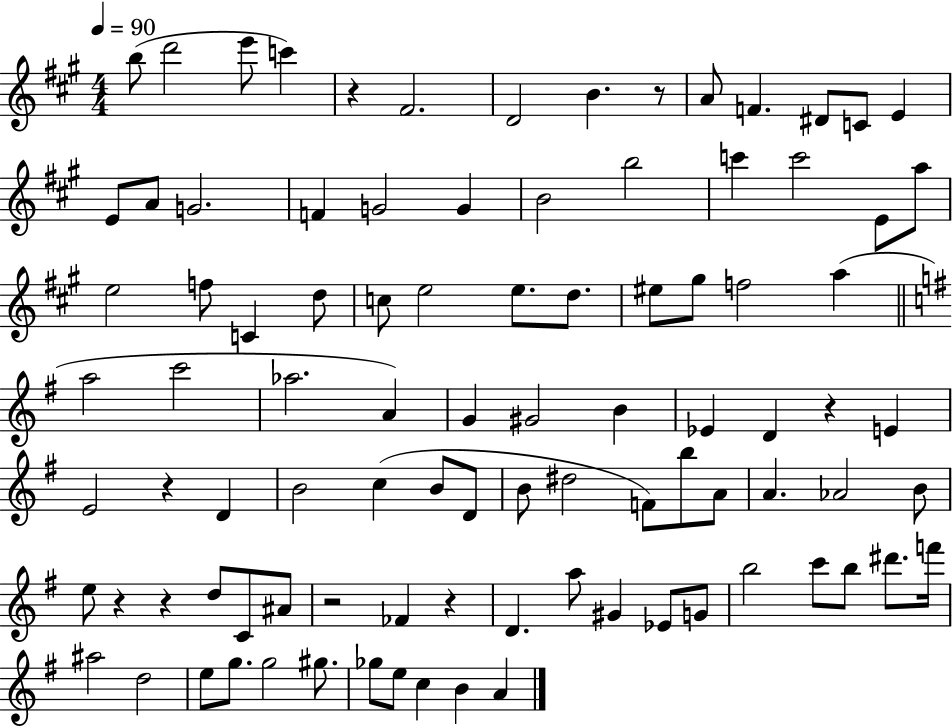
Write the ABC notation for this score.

X:1
T:
M:4/4
L:1/8
Q:1/4=90
K:A
(b d'4 e' =c'2) | z2 F6 | D4 B3 z | A =F3 ^D =C E2 |
E A =G6 | =F2 =G4 =G2 | B4 b4 | =c'2 =c'4 E a |
e4 =f =C2 d | =c e4 e3/2 d3/2 | ^e g =f4 (a2 ||
K:Em
a4 c'4 | _a6 =A2) | G2 ^G4 B2 | _E2 D2 z2 =E2 |
E4 z2 D2 | B4 (c2 B D | B ^d4 =F) b A | A3 _A4 B |
e z2 z2 d C ^A | z4 _F2 z2 | D3 a ^G2 _E =G | b4 c' b ^d'3/2 =f'/2 |
^a4 d4 | e g3/2 g4 ^g3/2 | _g e c2 B2 A2 |]